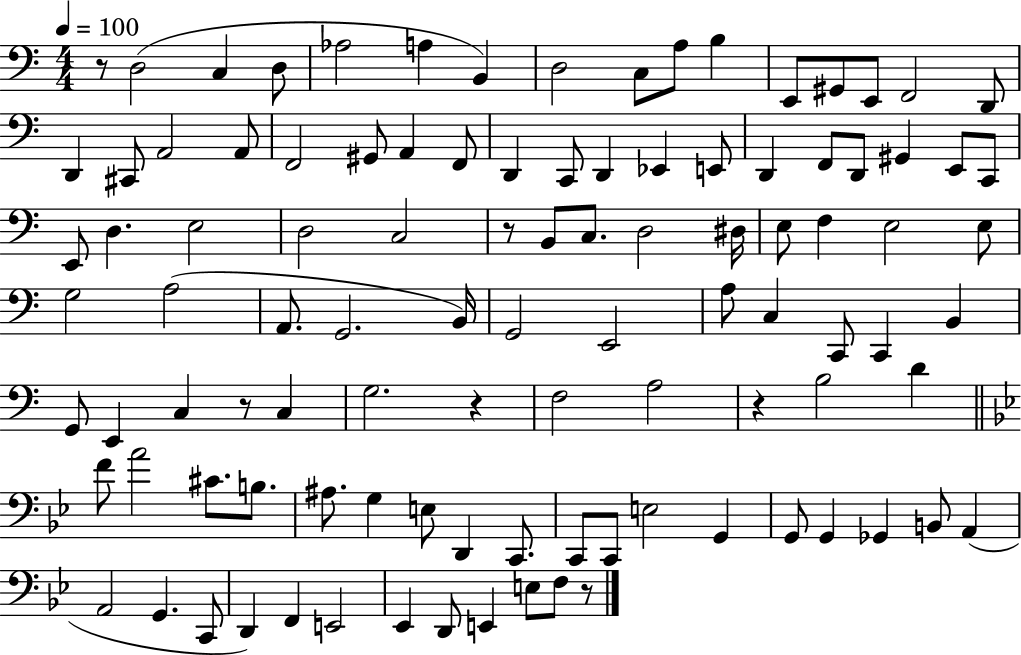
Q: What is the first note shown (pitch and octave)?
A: D3